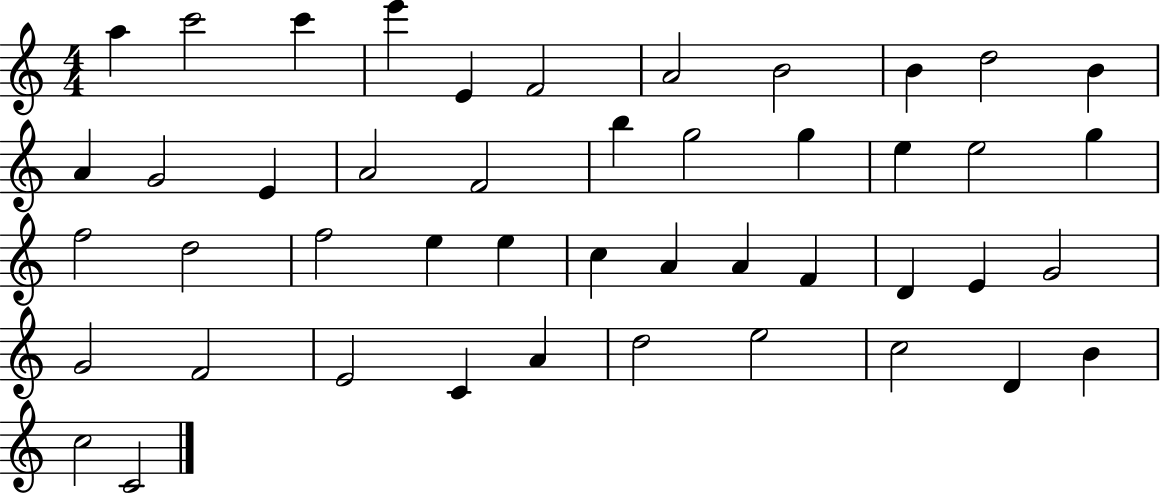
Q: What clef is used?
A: treble